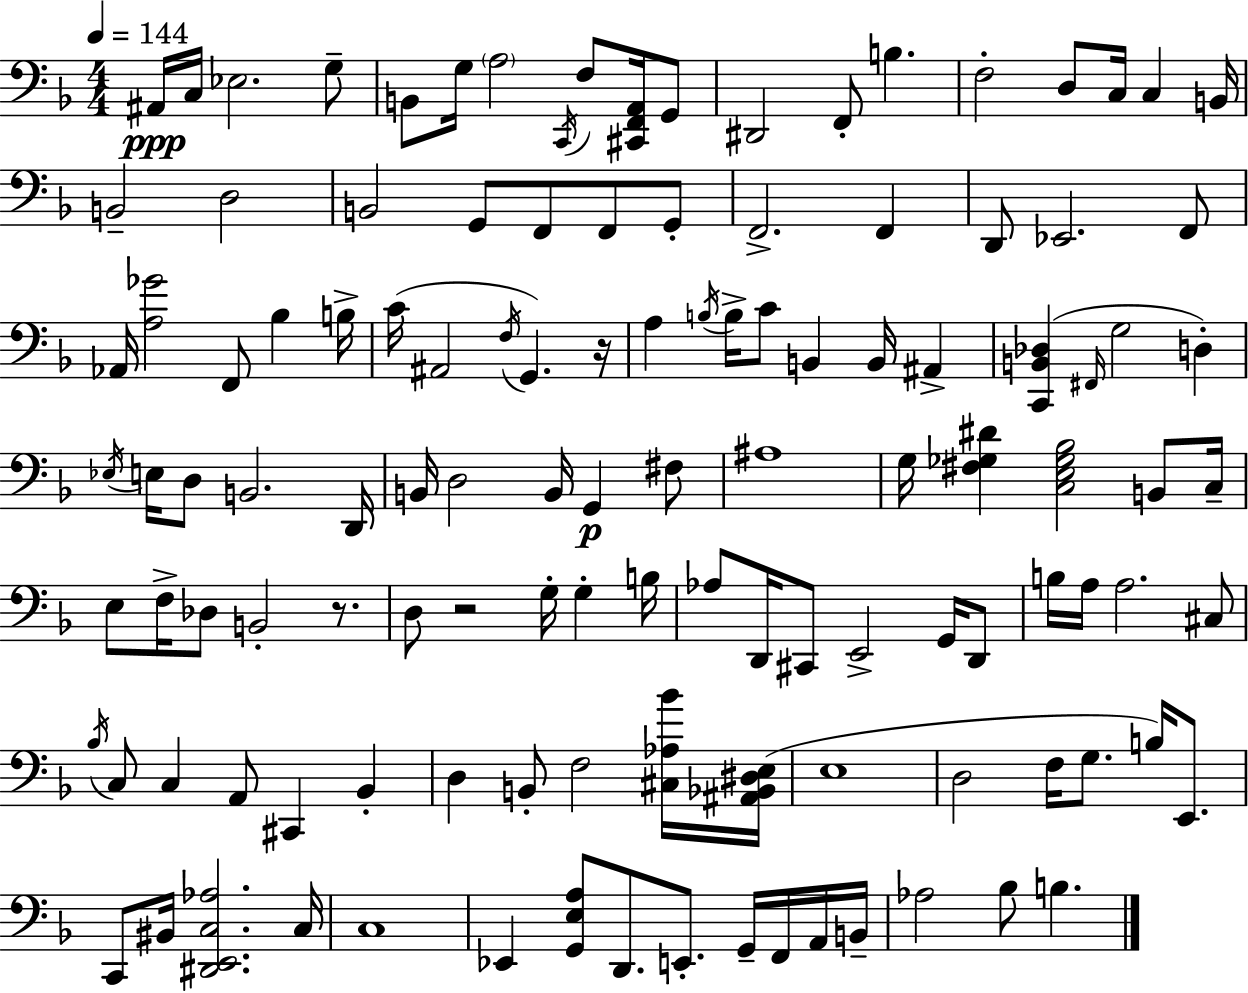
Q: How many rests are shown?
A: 3